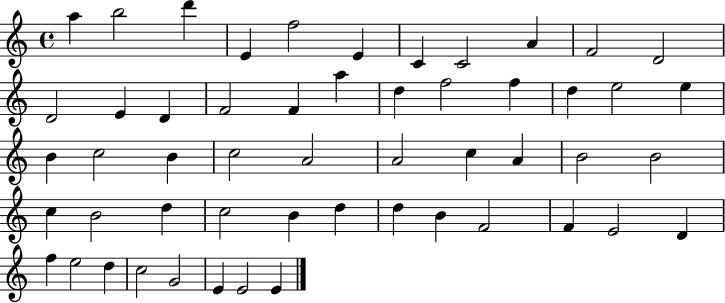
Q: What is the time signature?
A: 4/4